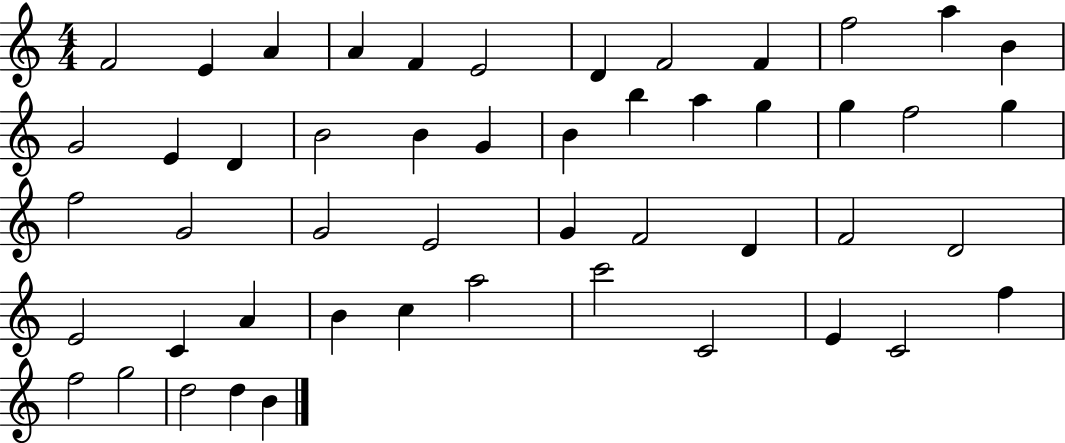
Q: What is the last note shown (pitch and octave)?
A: B4